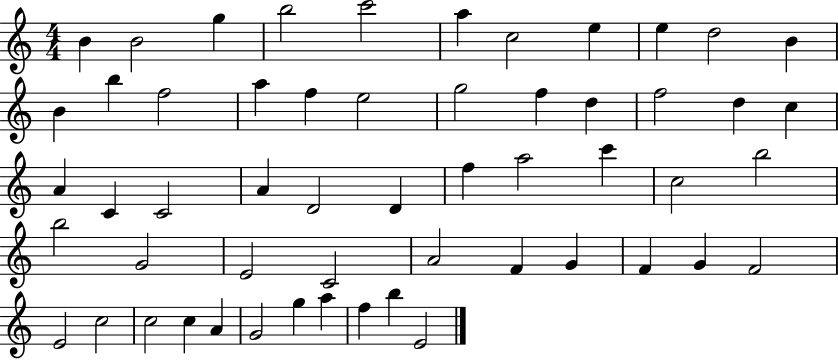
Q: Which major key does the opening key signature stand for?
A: C major